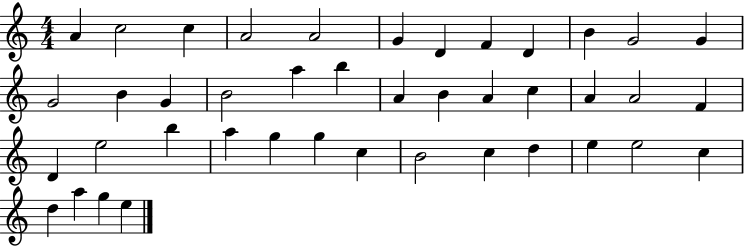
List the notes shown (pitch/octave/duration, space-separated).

A4/q C5/h C5/q A4/h A4/h G4/q D4/q F4/q D4/q B4/q G4/h G4/q G4/h B4/q G4/q B4/h A5/q B5/q A4/q B4/q A4/q C5/q A4/q A4/h F4/q D4/q E5/h B5/q A5/q G5/q G5/q C5/q B4/h C5/q D5/q E5/q E5/h C5/q D5/q A5/q G5/q E5/q